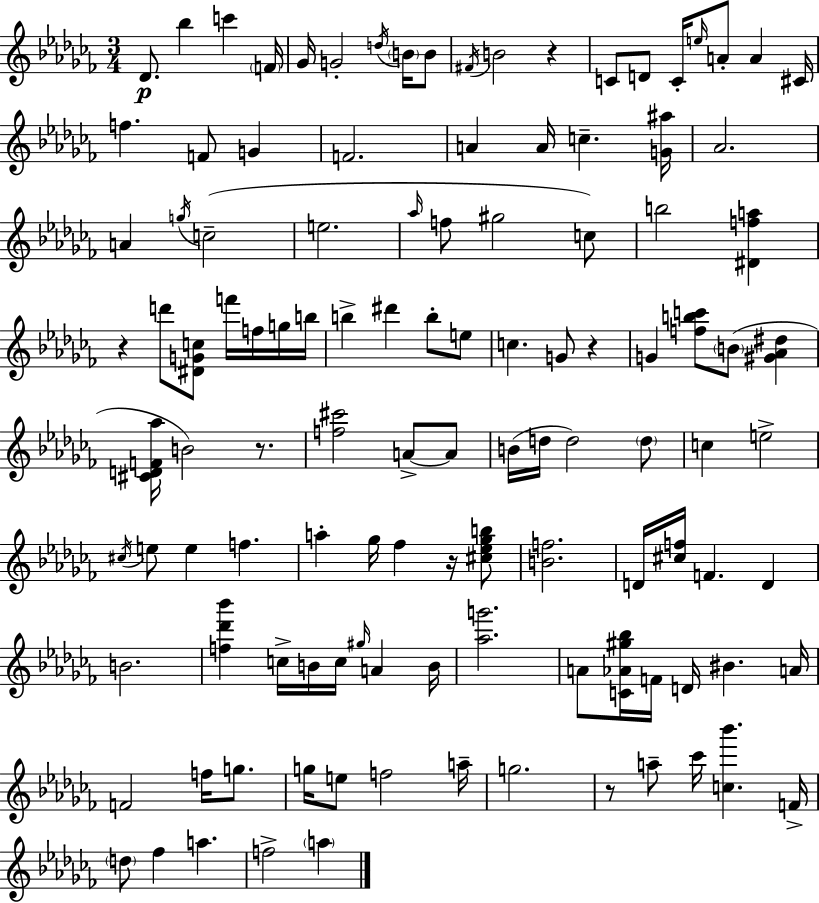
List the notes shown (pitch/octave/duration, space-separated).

Db4/e. Bb5/q C6/q F4/s Gb4/s G4/h {D5/s} B4/s B4/e {F#4/s} B4/h R/q C4/e D4/e C4/s {E5/s} A4/e A4/q C#4/s F5/q. F4/e G4/q F4/h. A4/q A4/s C5/q. [G4,A#5]/s Ab4/h. A4/q {G5/s} C5/h E5/h. {Ab5/s} F5/e G#5/h C5/e B5/h [D#4,F5,A5]/q R/q D6/e [D#4,G4,C5]/e F6/s F5/s G5/s B5/s B5/q D#6/q B5/e E5/e C5/q. G4/e R/q G4/q [F5,B5,C6]/e B4/e [G#4,Ab4,D#5]/q [C#4,D4,F4,Ab5]/s B4/h R/e. [F5,C#6]/h A4/e A4/e B4/s D5/s D5/h D5/e C5/q E5/h {C#5/s} E5/e E5/q F5/q. A5/q Gb5/s Fb5/q R/s [C#5,Eb5,Gb5,B5]/e [B4,F5]/h. D4/s [C#5,F5]/s F4/q. D4/q B4/h. [F5,Db6,Bb6]/q C5/s B4/s C5/s {G#5/s} A4/q B4/s [Ab5,G6]/h. A4/e [C4,Ab4,G#5,Bb5]/s F4/s D4/s B#4/q. A4/s F4/h F5/s G5/e. G5/s E5/e F5/h A5/s G5/h. R/e A5/e Cb6/s [C5,Bb6]/q. F4/s D5/e Fb5/q A5/q. F5/h A5/q